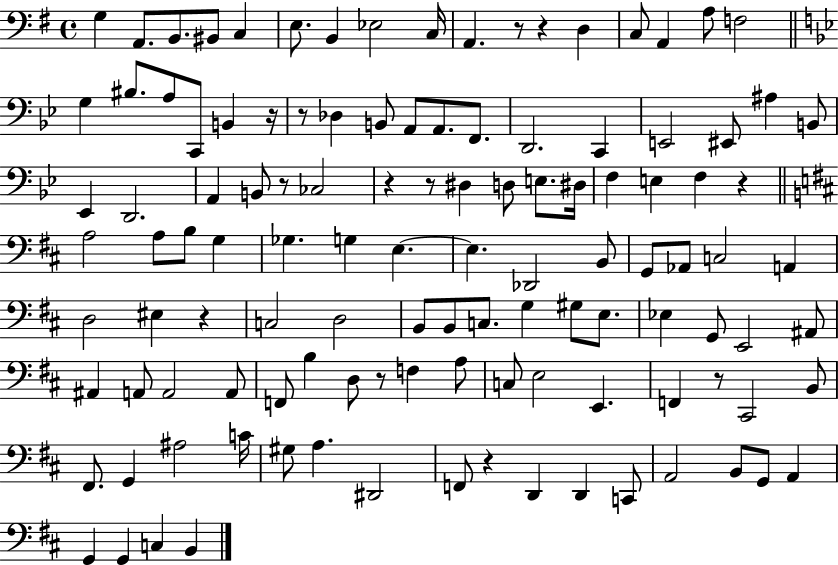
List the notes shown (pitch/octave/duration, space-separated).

G3/q A2/e. B2/e. B#2/e C3/q E3/e. B2/q Eb3/h C3/s A2/q. R/e R/q D3/q C3/e A2/q A3/e F3/h G3/q B#3/e. A3/e C2/e B2/q R/s R/e Db3/q B2/e A2/e A2/e. F2/e. D2/h. C2/q E2/h E#2/e A#3/q B2/e Eb2/q D2/h. A2/q B2/e R/e Cb3/h R/q R/e D#3/q D3/e E3/e. D#3/s F3/q E3/q F3/q R/q A3/h A3/e B3/e G3/q Gb3/q. G3/q E3/q. E3/q. Db2/h B2/e G2/e Ab2/e C3/h A2/q D3/h E#3/q R/q C3/h D3/h B2/e B2/e C3/e. G3/q G#3/e E3/e. Eb3/q G2/e E2/h A#2/e A#2/q A2/e A2/h A2/e F2/e B3/q D3/e R/e F3/q A3/e C3/e E3/h E2/q. F2/q R/e C#2/h B2/e F#2/e. G2/q A#3/h C4/s G#3/e A3/q. D#2/h F2/e R/q D2/q D2/q C2/e A2/h B2/e G2/e A2/q G2/q G2/q C3/q B2/q